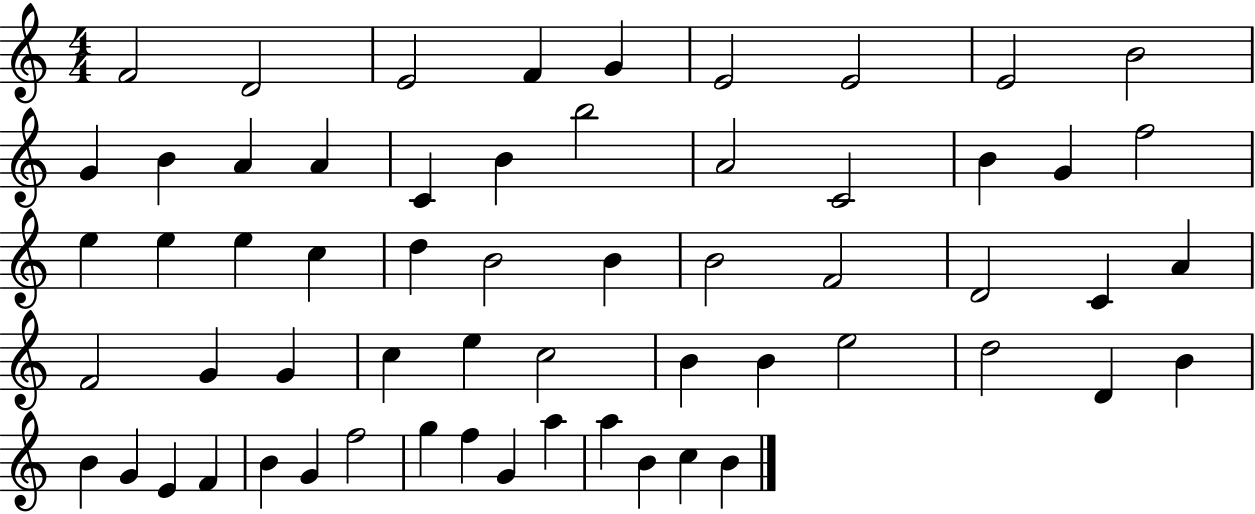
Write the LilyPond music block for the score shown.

{
  \clef treble
  \numericTimeSignature
  \time 4/4
  \key c \major
  f'2 d'2 | e'2 f'4 g'4 | e'2 e'2 | e'2 b'2 | \break g'4 b'4 a'4 a'4 | c'4 b'4 b''2 | a'2 c'2 | b'4 g'4 f''2 | \break e''4 e''4 e''4 c''4 | d''4 b'2 b'4 | b'2 f'2 | d'2 c'4 a'4 | \break f'2 g'4 g'4 | c''4 e''4 c''2 | b'4 b'4 e''2 | d''2 d'4 b'4 | \break b'4 g'4 e'4 f'4 | b'4 g'4 f''2 | g''4 f''4 g'4 a''4 | a''4 b'4 c''4 b'4 | \break \bar "|."
}